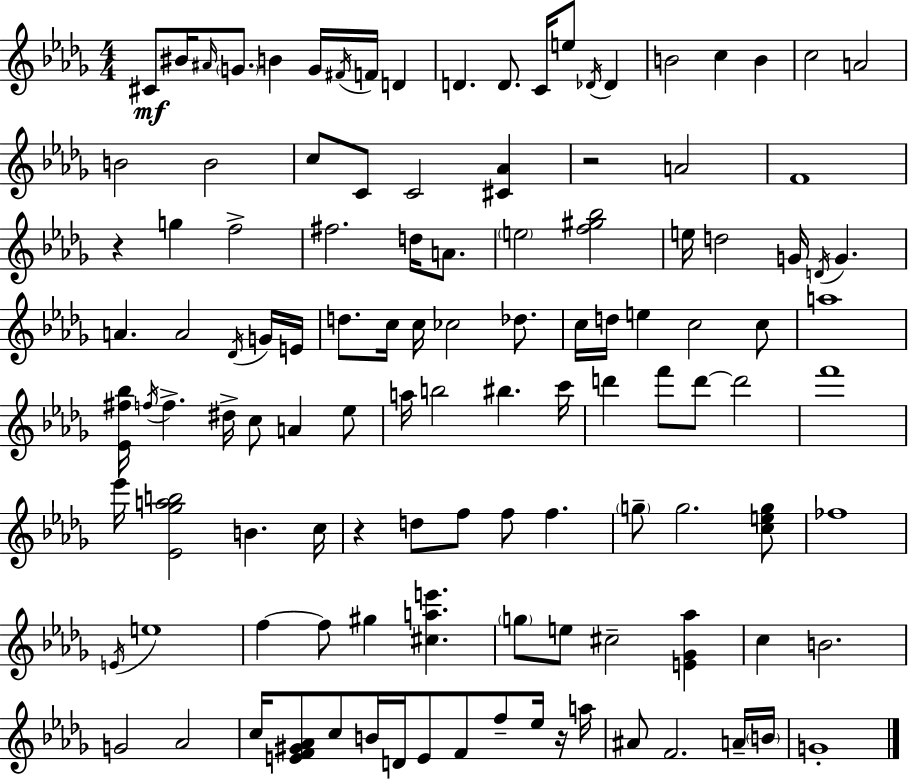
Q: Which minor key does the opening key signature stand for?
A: Bb minor